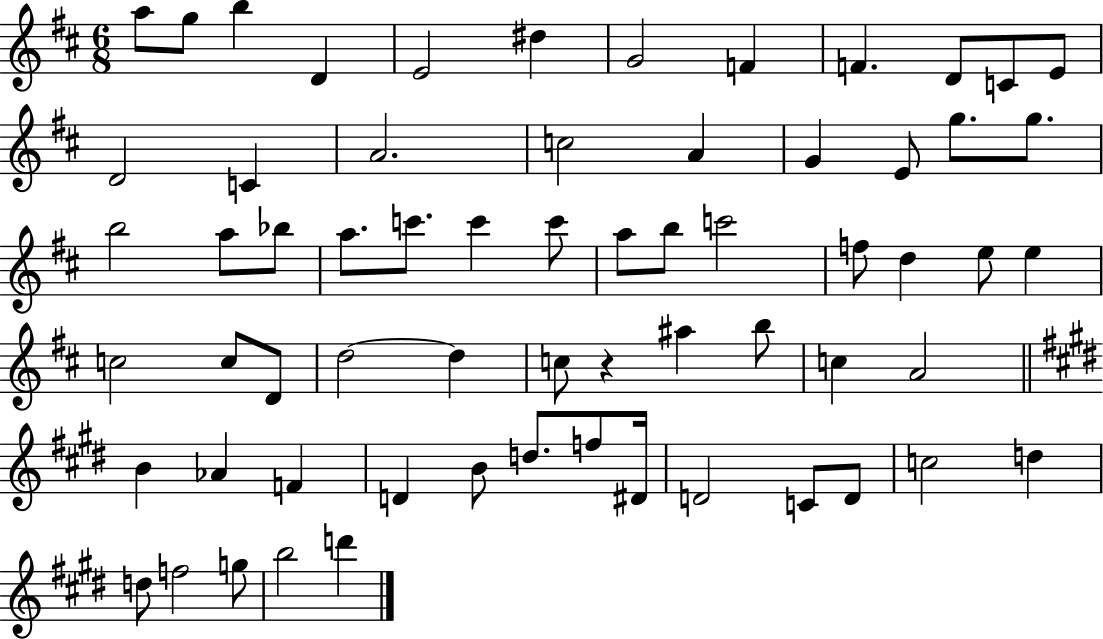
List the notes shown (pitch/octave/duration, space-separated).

A5/e G5/e B5/q D4/q E4/h D#5/q G4/h F4/q F4/q. D4/e C4/e E4/e D4/h C4/q A4/h. C5/h A4/q G4/q E4/e G5/e. G5/e. B5/h A5/e Bb5/e A5/e. C6/e. C6/q C6/e A5/e B5/e C6/h F5/e D5/q E5/e E5/q C5/h C5/e D4/e D5/h D5/q C5/e R/q A#5/q B5/e C5/q A4/h B4/q Ab4/q F4/q D4/q B4/e D5/e. F5/e D#4/s D4/h C4/e D4/e C5/h D5/q D5/e F5/h G5/e B5/h D6/q